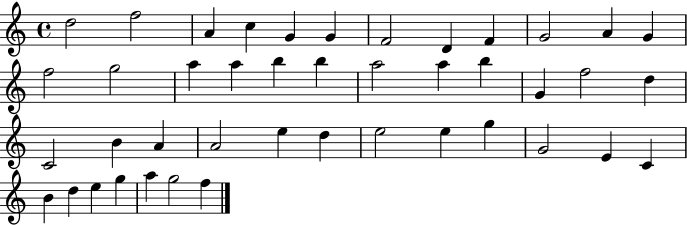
X:1
T:
M:C
L:1/8
K:C
d4 f4 | A2 c2 G2 G2 | F4 D2 F2 | G4 A2 G2 |
f4 g4 | a2 a2 b2 b2 | a4 a2 b2 | G2 f4 d2 |
C4 B2 A2 | A4 e2 d2 | e4 e2 g2 | G4 E2 C2 |
B2 d2 e2 g2 | a2 g4 f2 |]